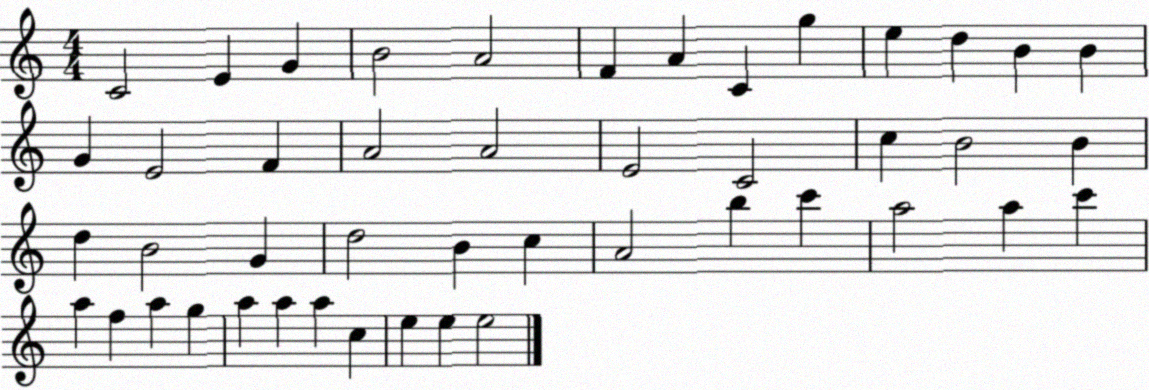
X:1
T:
M:4/4
L:1/8
K:C
C4 E2 G2 | B4 A4 | F2 A2 C2 g2 | e2 d2 B2 B2 |
G2 E4 F2 | A4 A4 | E4 C4 | c2 B4 B2 |
d2 B4 G2 | d4 B2 c2 | A4 b2 c'2 | a4 a2 c'2 |
a2 f2 a2 g2 | a2 a2 a2 c2 | e2 e2 e4 |]